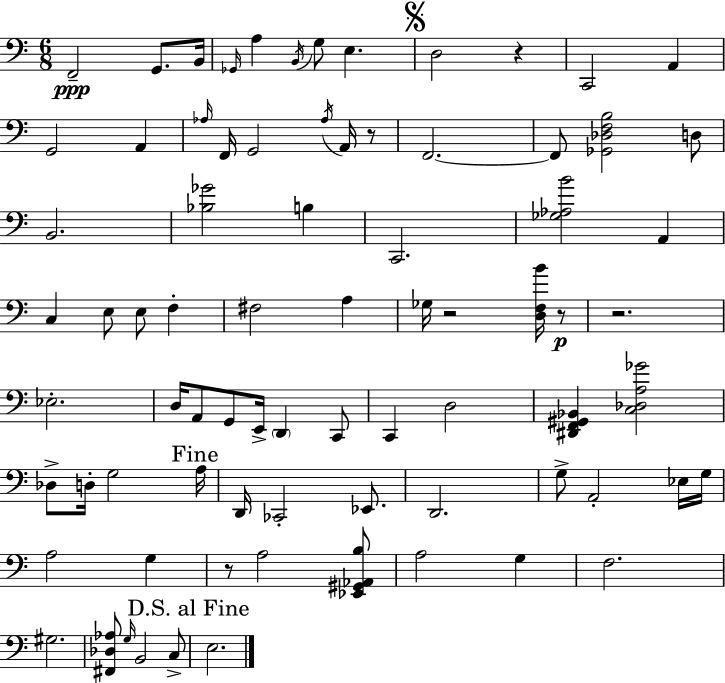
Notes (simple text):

F2/h G2/e. B2/s {Gb2/s} A3/q {B2/s} G3/e E3/q. D3/h R/q C2/h A2/q G2/h A2/q {Ab3/s} F2/s G2/h {Ab3/s} A2/s R/e F2/h. F2/e [Gb2,Db3,F3,B3]/h D3/e B2/h. [Bb3,Gb4]/h B3/q C2/h. [Gb3,Ab3,B4]/h A2/q C3/q E3/e E3/e F3/q F#3/h A3/q Gb3/s R/h [D3,F3,B4]/s R/e R/h. Eb3/h. D3/s A2/e G2/e E2/s D2/q C2/e C2/q D3/h [D#2,F2,G#2,Bb2]/q [C3,Db3,A3,Gb4]/h Db3/e D3/s G3/h A3/s D2/s Cb2/h Eb2/e. D2/h. G3/e A2/h Eb3/s G3/s A3/h G3/q R/e A3/h [Eb2,G#2,Ab2,B3]/e A3/h G3/q F3/h. G#3/h. [F#2,Db3,Ab3]/e {G3/s} B2/h C3/e E3/h.